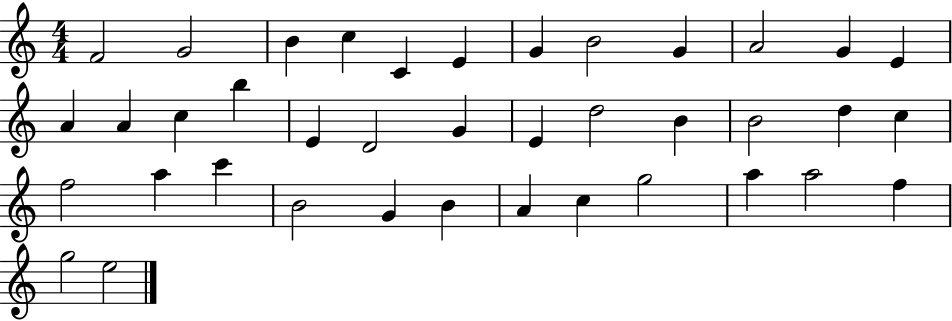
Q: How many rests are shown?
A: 0